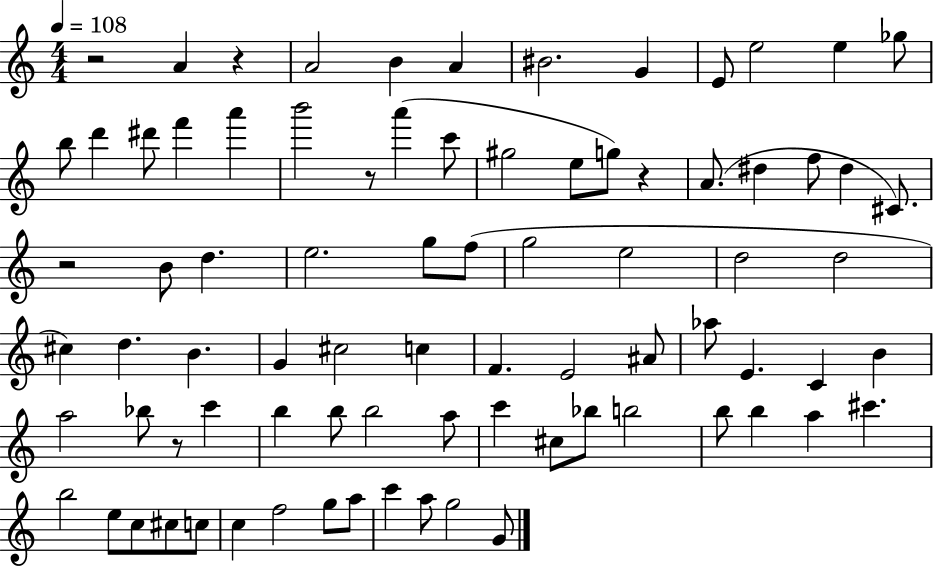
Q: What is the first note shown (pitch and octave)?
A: A4